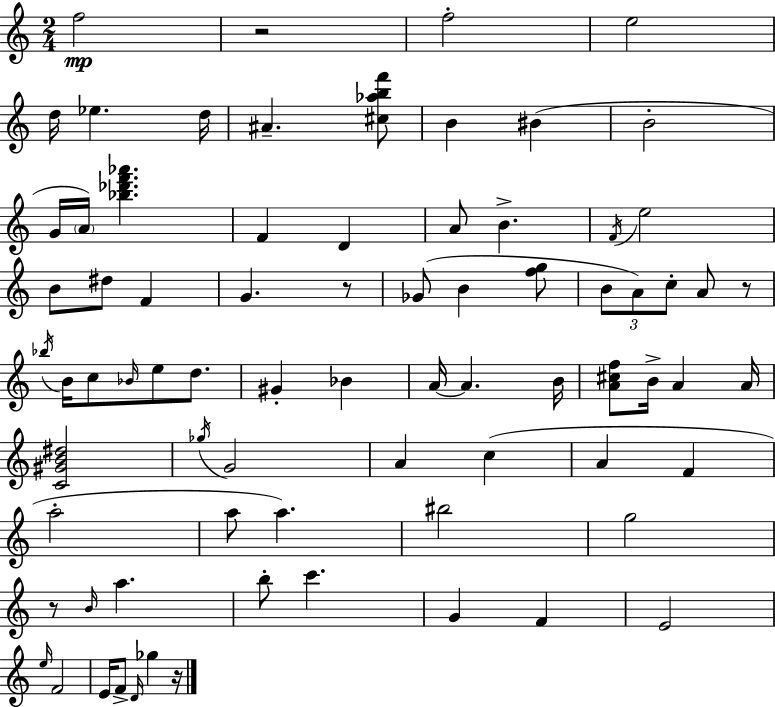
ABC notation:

X:1
T:
M:2/4
L:1/8
K:Am
!mp!f4 | z4 | .f4 | e4 |
d/2 _e3 d/2 | !tenuto!^A3 [^c_abf'] | B2 (^B2 | .B4 |
G/2 A/2) [_b_d'f'_a']3 | F2 D2 | A !accent!B3 | {/F/2} e4 |
B ^d F2 | G3 z | (_G B2 [f=g] | (3B A) .c A z |
{/_b/2} =B/2 c {_B/2} e d3/2 | .^G2 _B2 | A/2- A3 B/2 | [A^cf] !accent!B/2 A2 A/2 |
[C^GB^d]4 | {/_g/2} =G4 | A2 (c2 | A2 F2 |
.a4 | a a3) | ^b4 | g4 |
z {B/2} a3 | .b c'3 | G2 F2 | E4 |
{e/2} F4 | E/2 !accent!F {D/2} _g2 z/2 |]